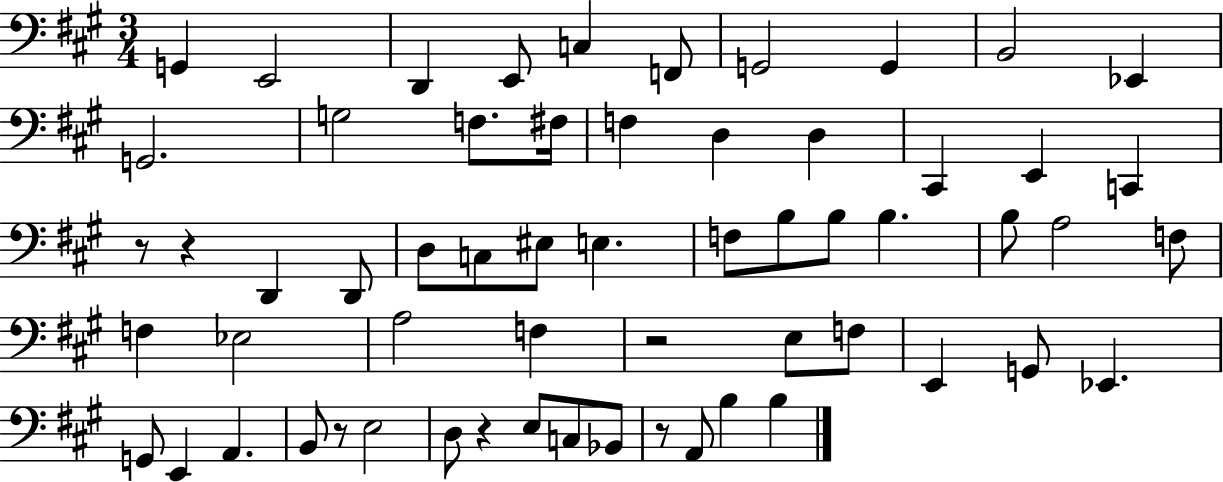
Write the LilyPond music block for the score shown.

{
  \clef bass
  \numericTimeSignature
  \time 3/4
  \key a \major
  g,4 e,2 | d,4 e,8 c4 f,8 | g,2 g,4 | b,2 ees,4 | \break g,2. | g2 f8. fis16 | f4 d4 d4 | cis,4 e,4 c,4 | \break r8 r4 d,4 d,8 | d8 c8 eis8 e4. | f8 b8 b8 b4. | b8 a2 f8 | \break f4 ees2 | a2 f4 | r2 e8 f8 | e,4 g,8 ees,4. | \break g,8 e,4 a,4. | b,8 r8 e2 | d8 r4 e8 c8 bes,8 | r8 a,8 b4 b4 | \break \bar "|."
}